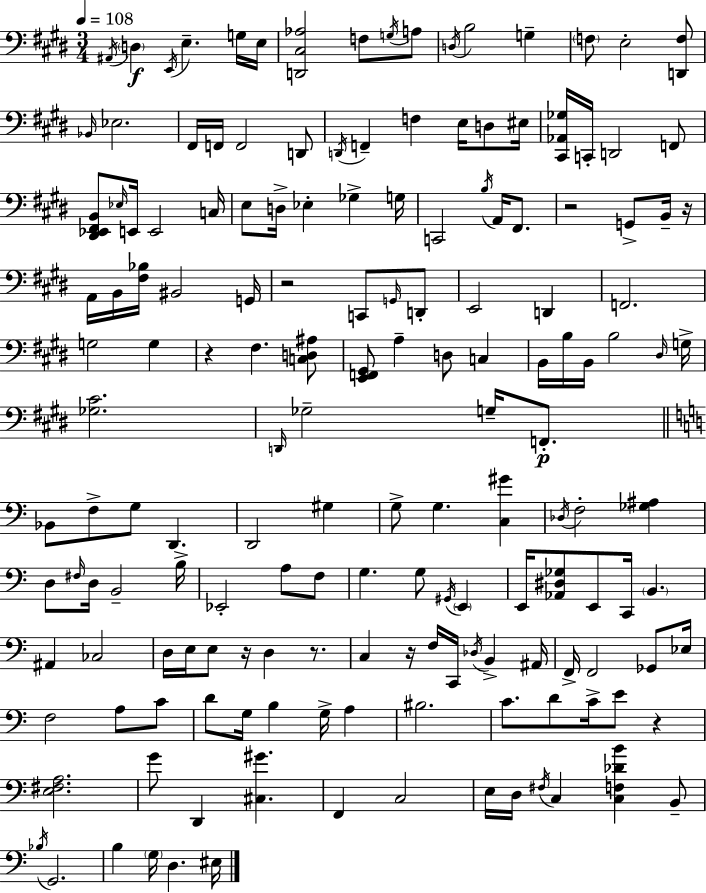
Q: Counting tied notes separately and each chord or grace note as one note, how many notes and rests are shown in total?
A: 162